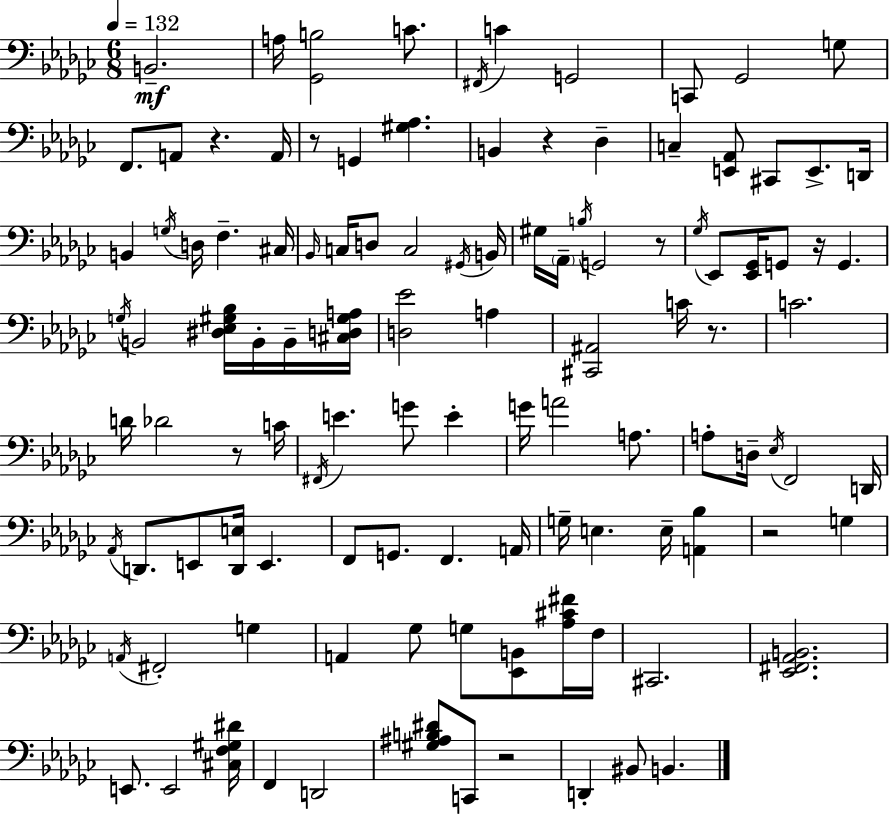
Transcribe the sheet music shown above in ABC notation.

X:1
T:
M:6/8
L:1/8
Q:1/4=132
K:Ebm clef=bass
!mf!!tenuto!=B,,6 | =A,/2 [G,,=B,]4 =C3/2 | {/^F,,/2} =C2 =G,,4 | =C,, G,,4 =G, |
F,,3/2 =A,, z3 =A,,/2 | z =G,,2 [^G,A,]3 | =B,,2 z2 !tenuto!D,2 | !tenuto!=C,2 [=E,,A,,] ^C,, !accent!=E,,3/2 =D,,/2 |
=B,,2 {/=G,/2} =D,/2 !tenuto!F,3 ^C,/2 | {B,,/2} =C,/2 =D, =C,4 {/^G,,/2} =B,,/2 | ^G,/2 !tenuto!A,,/2 {/=B,/2} =G,,4 z | {/G,/2} E,, [E,,G,,]/2 =G,, z/2 =G,,3 |
{/=G,/2} =B,,4 [^D,E,^G,_B,]/2 .=B,,/2 !tenuto!=B,,/2 [^C,=D,^G,=A,]/2 | [=D,E]4 =A,2 | [^C,,^A,,]4 =C/2 z3/2 | =C6 |
=D/2 _D4 z =C/2 | {/^F,,/2} =E3 =G .=E2 | =G/2 =A4 =A,3/2 | .=A, !tenuto!=D,/2 {/E,/2} F,,4 =D,,/2 |
{/A,,/2} =D,,3/2 =E,, [=D,,=E,]/2 =E,,3 | F,, =G,,3/2 F,,3 =A,,/2 | !tenuto!=G,/2 =E,3 !tenuto!=E,/2 [=A,,B,]2 | z4 =G,2 |
{/=A,,/2} .^F,,4 =G,2 | =A,,2 G, =G, [E,,=B,,] [_A,^C^F]/2 =F,/2 | ^C,,6 | [E,,^F,,A,,=B,,]6 |
=E,,3/2 =E,,4 [^C,F,^G,^D]/2 | F,,2 =D,,4 | [^G,^A,=B,^D] =C,, z4 | .=D,,2 ^B,, =B,,3 |]